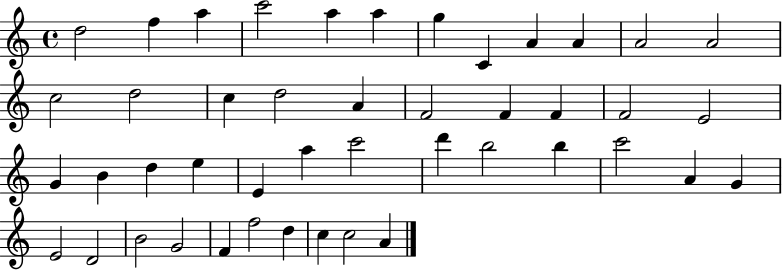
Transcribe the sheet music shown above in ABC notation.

X:1
T:
M:C
L:1/8
K:C
d4 f2 a2 | c'4 a2 a2 | g2 C2 A2 A2 | A4 A4 |
c4 d4 | c2 d4 A2 | F4 F2 F2 | F4 E4 |
G2 B2 d2 e2 | E2 a2 c'4 | d'2 b4 b2 | c'4 A2 G2 |
E4 D4 | B4 G4 | F2 f4 d2 | c2 c4 A2 |]